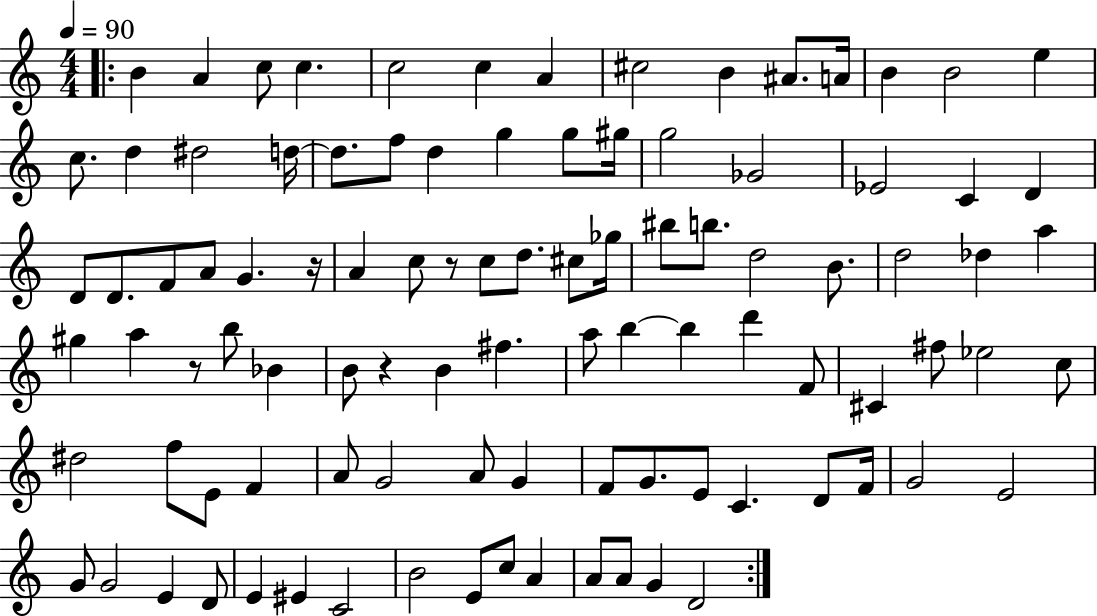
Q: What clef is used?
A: treble